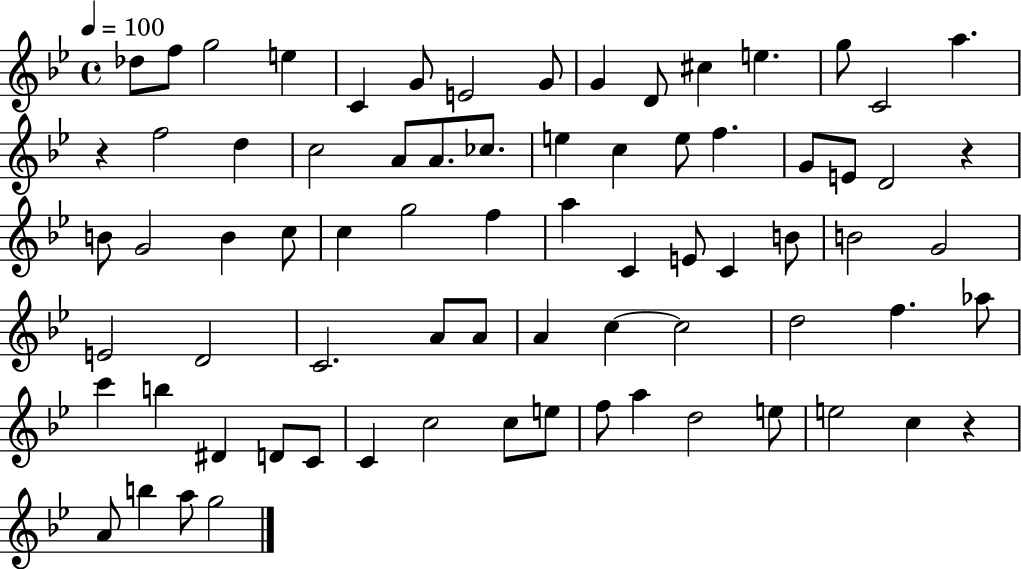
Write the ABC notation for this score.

X:1
T:
M:C
L:1/8
Q:1/4=100
K:Bb
_d f g4 =e2 | C2 G =E4 G | G2 D ^c2 =e3 | g C4 a3 |
z2 f4 d2 | c4 A A3/2 _c3/2 | =e2 c2 =e f3 | G =E D4 z2 |
=B G4 =B2 c | c2 g4 f2 | a2 C2 =E C2 =B | =B4 G4 |
=E4 D4 | C6 A A | A2 c2- c4 | d4 f3 _a |
c'2 =b2 ^D2 =D C | C2 c4 c =e | f a2 d4 =e | =e4 c2 z2 |
A =b2 a g4 |]